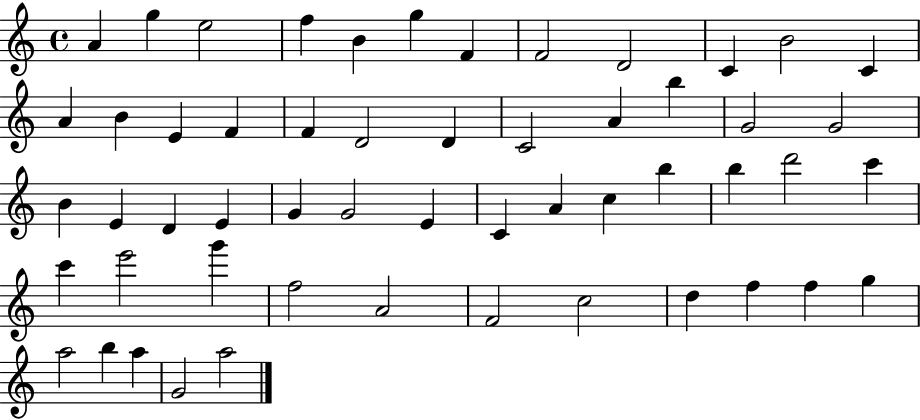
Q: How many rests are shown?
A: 0